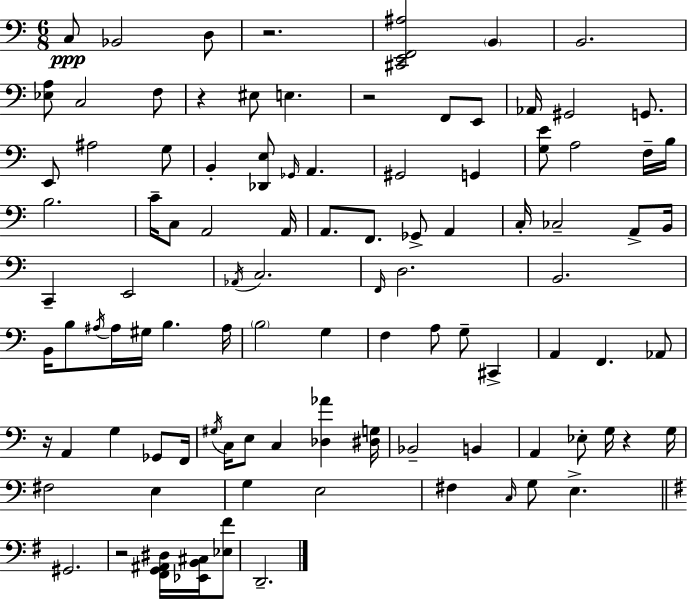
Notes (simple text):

C3/e Bb2/h D3/e R/h. [C#2,E2,F2,A#3]/h B2/q B2/h. [Eb3,A3]/e C3/h F3/e R/q E#3/e E3/q. R/h F2/e E2/e Ab2/s G#2/h G2/e. E2/e A#3/h G3/e B2/q [Db2,E3]/e {Gb2/s} A2/q. G#2/h G2/q [G3,E4]/e A3/h F3/s B3/s B3/h. C4/s C3/e A2/h A2/s A2/e. F2/e. Gb2/e A2/q C3/s Cb3/h A2/e B2/s C2/q E2/h {Ab2/s} C3/h. {F2/s} D3/h. B2/h. B2/s B3/e {A#3/s} A#3/s G#3/s B3/q. A#3/s B3/h G3/q F3/q A3/e G3/e C#2/q A2/q F2/q. Ab2/e R/s A2/q G3/q Gb2/e F2/s {G#3/s} C3/s E3/e C3/q [Db3,Ab4]/q [D#3,G3]/s Bb2/h B2/q A2/q Eb3/e G3/s R/q G3/s F#3/h E3/q G3/q E3/h F#3/q {C3/s} G3/e E3/q. G#2/h. R/h [F#2,G2,A#2,D#3]/s [Eb2,B2,C#3]/s [Eb3,F#4]/e D2/h.